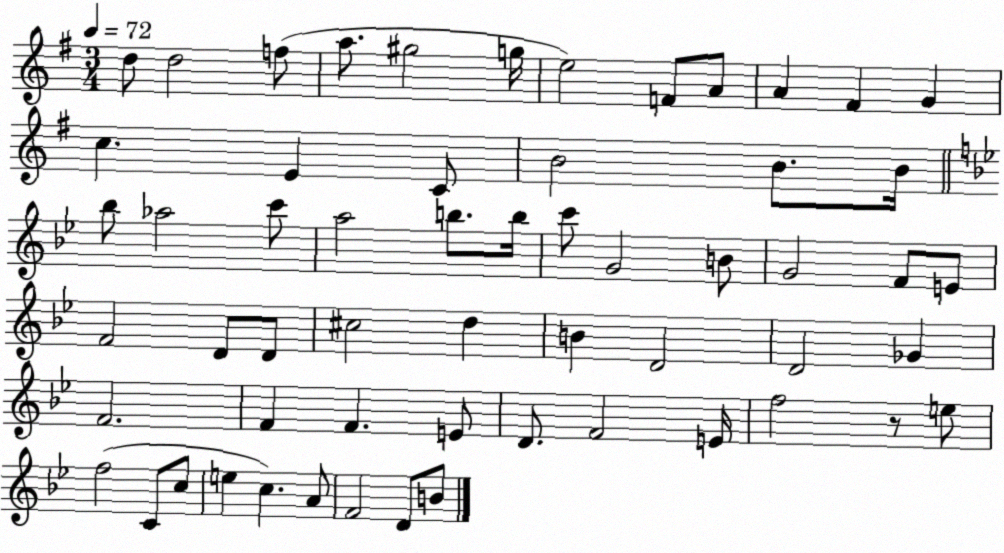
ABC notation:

X:1
T:
M:3/4
L:1/8
Q:1/4=72
K:G
d d4 (=f | a3/2 ^g4 =g/2 | e4) =F A | A2 F2 G2 |
c3 E2 C | B4 B3/2 B/2 ||
K:Gm
b _a4 c' | a4 =b3/2 =b/2 | c' G4 =B | G4 F =E |
F4 D D | ^c4 d2 | =B2 D4 | D4 _G2 |
F6 | F2 F3 =E | D3/2 F4 =E/2 | f4 z =e |
(f4 C c | =e2 c3) A | F4 D =B |]